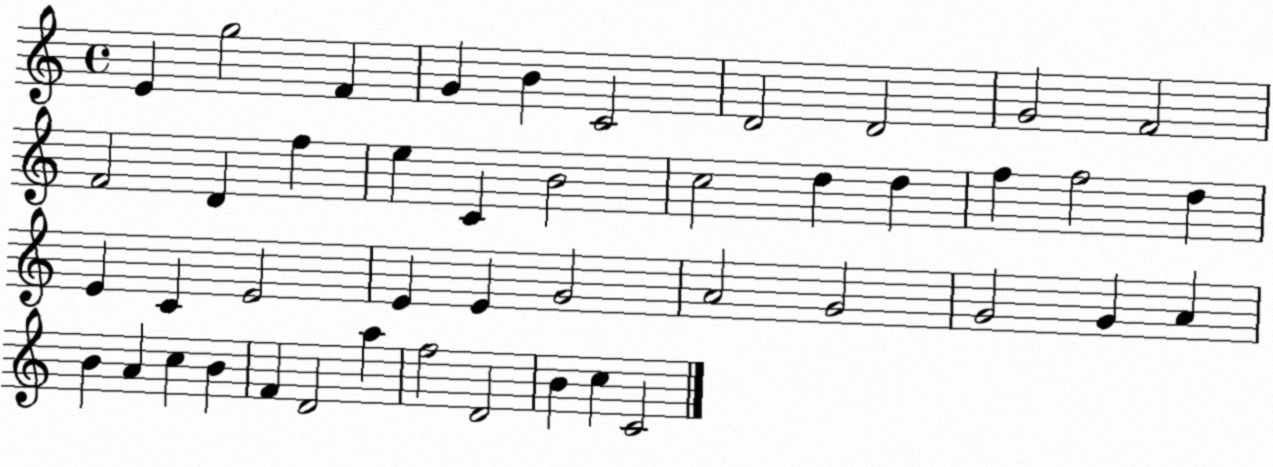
X:1
T:
M:C
L:1/8
K:C
E2 g4 F2 | G2 B2 C4 | D4 D4 | G4 F4 |
F4 D2 f2 | e2 C2 B4 | c4 d2 d2 | f2 f4 d2 |
E2 C2 E4 | E2 E2 G4 | A4 G4 | G4 G2 A2 |
B2 A2 c2 B2 | F2 D4 a2 | f4 D4 | B2 c2 C4 |]